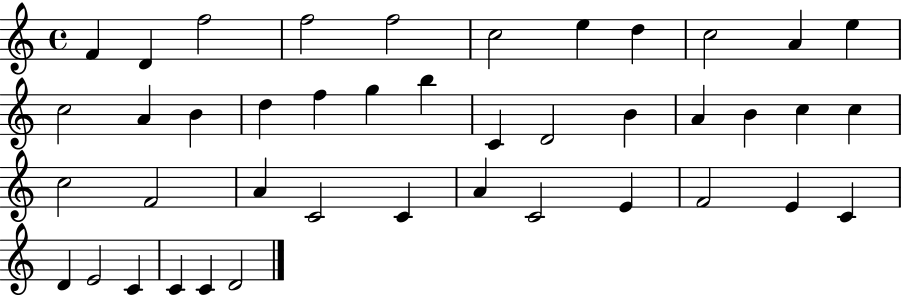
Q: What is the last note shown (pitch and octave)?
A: D4